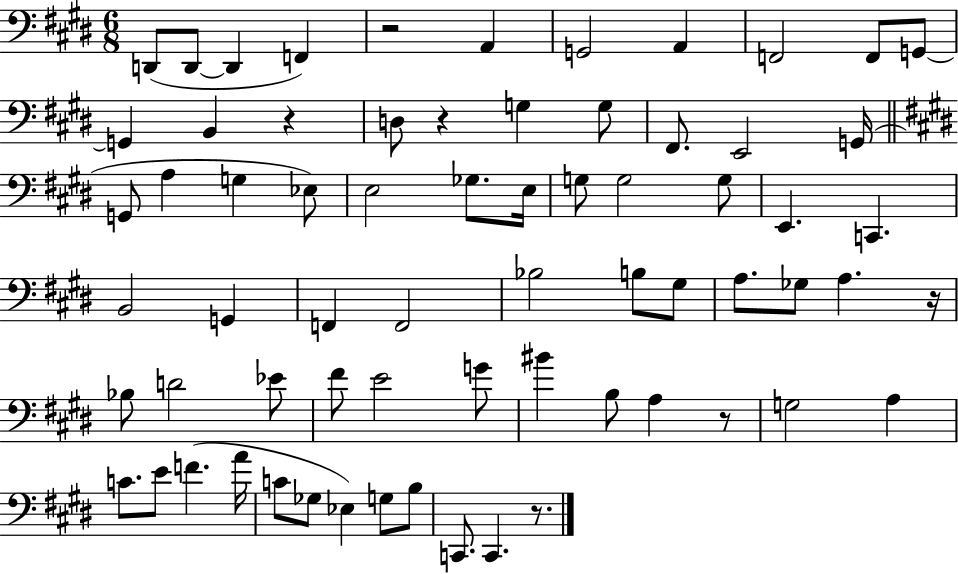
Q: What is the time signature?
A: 6/8